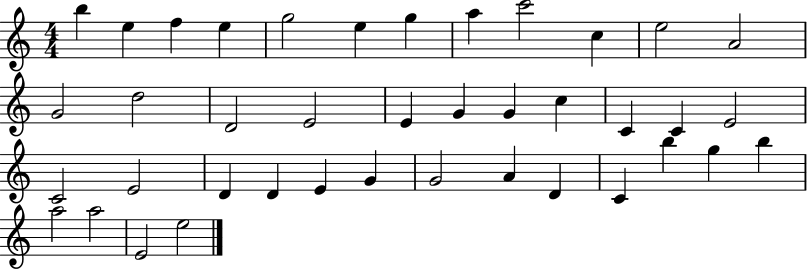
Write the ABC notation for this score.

X:1
T:
M:4/4
L:1/8
K:C
b2 e2 f2 e2 | g4 e2 g2 | a2 c'4 c2 | e4 A4 |
G4 d4 | D4 E4 | E2 G2 G2 c2 | C2 C2 E4 |
C4 E4 | D2 D2 E2 G2 | G4 A2 D2 | C2 b2 g2 b2 |
a4 a4 | E4 e4 |]